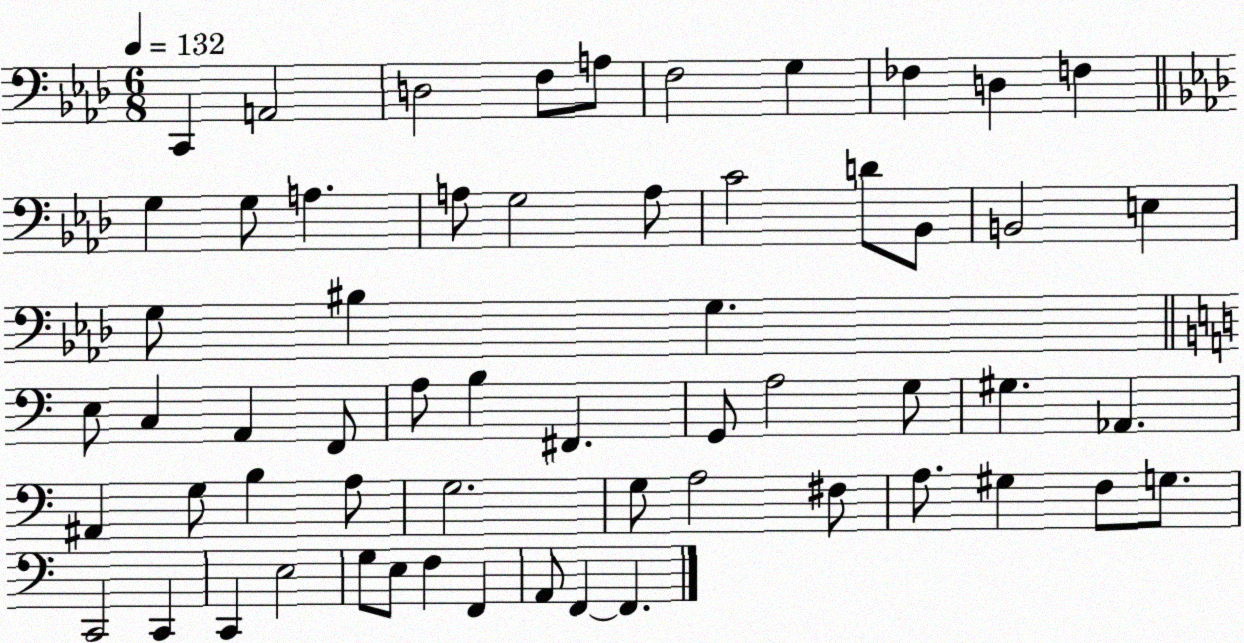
X:1
T:
M:6/8
L:1/8
Q:1/4=132
K:Ab clef=bass
C,,2 =A,,4 | =D,4 F, =A, | F,4 G,2 | _F,2 =D,2 =F,2 ||
K:Fm clef=bass
G,2 G, =A,3 | =A, G,4 =A, | C4 =D B,, | =B,,4 =E,2 |
G, ^B,2 G,3 ||
K:C clef=bass
E, C,2 A,,2 F,, | A, B,2 ^F,,3 | G,, A,4 G, | ^G,3 _A,,3 |
^A,,2 G, B,2 =A, | G,6 | G, A,4 ^F, | A,3/2 ^G,2 F, =G,3/2 |
C,,4 C,,2 | C,,2 E,4 | G, E, F,2 F,,2 | A,, F,,2- F,,3 |]